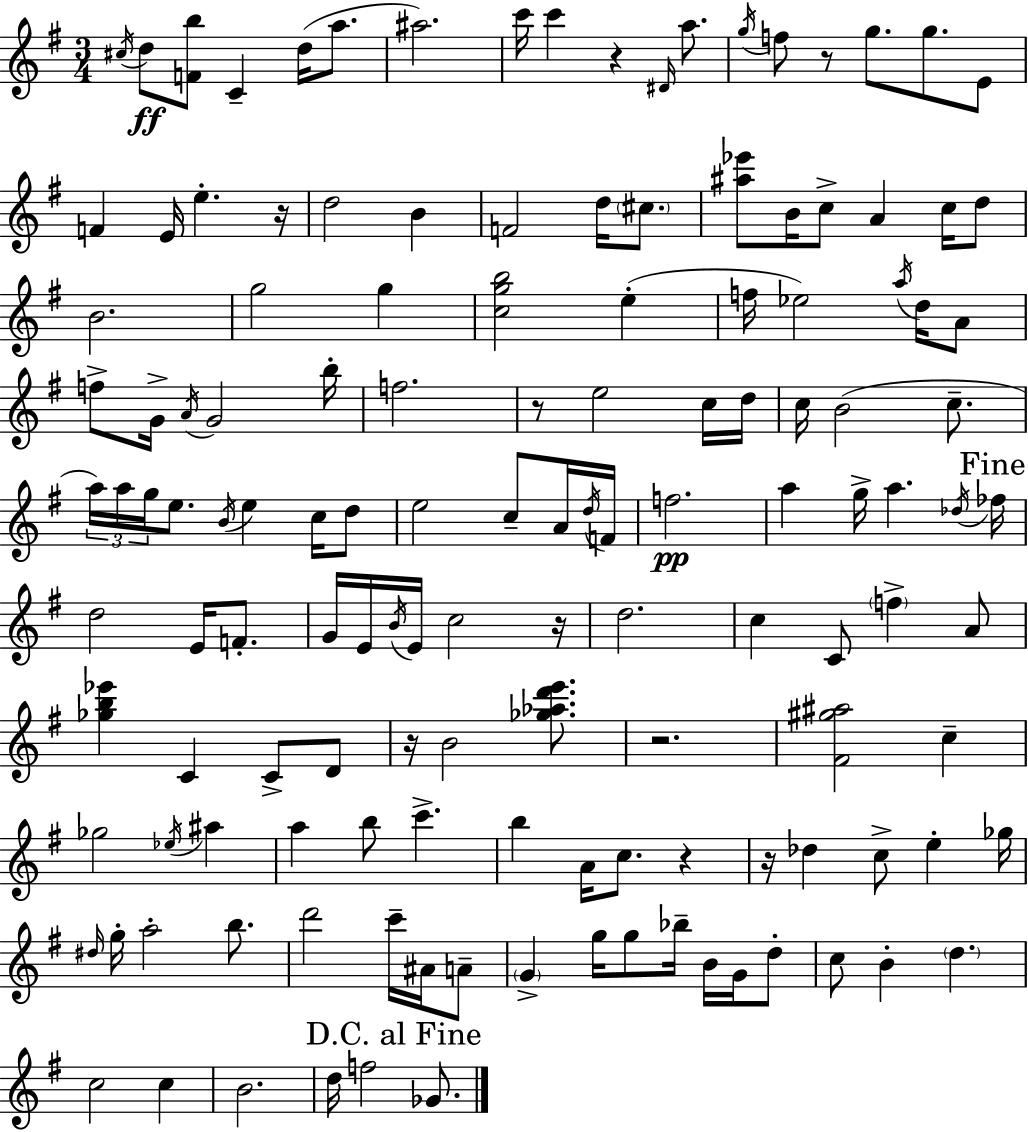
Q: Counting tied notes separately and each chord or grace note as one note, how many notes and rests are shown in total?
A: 138